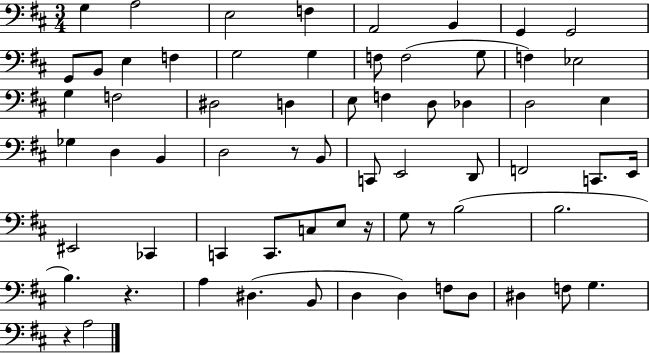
X:1
T:
M:3/4
L:1/8
K:D clef=bass
G,2 A,4 | E,4 =F,2 | A,,4 B,,2 | G,,2 G,,4 |
G,, B,, E,2 =F,2 | G,4 G,2 | =F, (=F,4 G, | =F,2) _E,4 |
G,2 =F,4 | ^D,4 =D,2 | E, =F,2 D, _D,2 | D,4 E,2 |
_G,2 D,2 B,,2 | D,4 z B,, | =C,, E,,4 D,, | =F,,4 =C,,3/2 E,,/2 |
^E,,4 _C,,2 | =C,,2 =C,,3/2 =C, E, z/2 | G, z (B,4 | B,6 |
B,3) z3 | A,2 (^D,3 B,, | D,2 D,2) =F, D, | ^D,2 =F, G,3 |
z2 A,4 |]